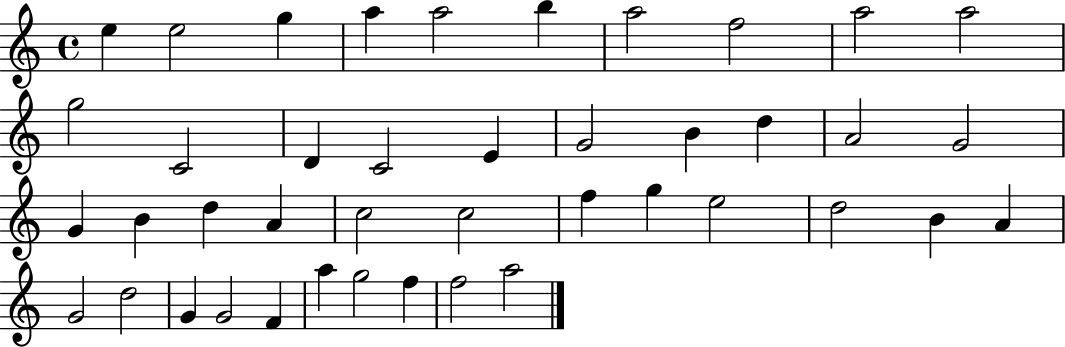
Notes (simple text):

E5/q E5/h G5/q A5/q A5/h B5/q A5/h F5/h A5/h A5/h G5/h C4/h D4/q C4/h E4/q G4/h B4/q D5/q A4/h G4/h G4/q B4/q D5/q A4/q C5/h C5/h F5/q G5/q E5/h D5/h B4/q A4/q G4/h D5/h G4/q G4/h F4/q A5/q G5/h F5/q F5/h A5/h